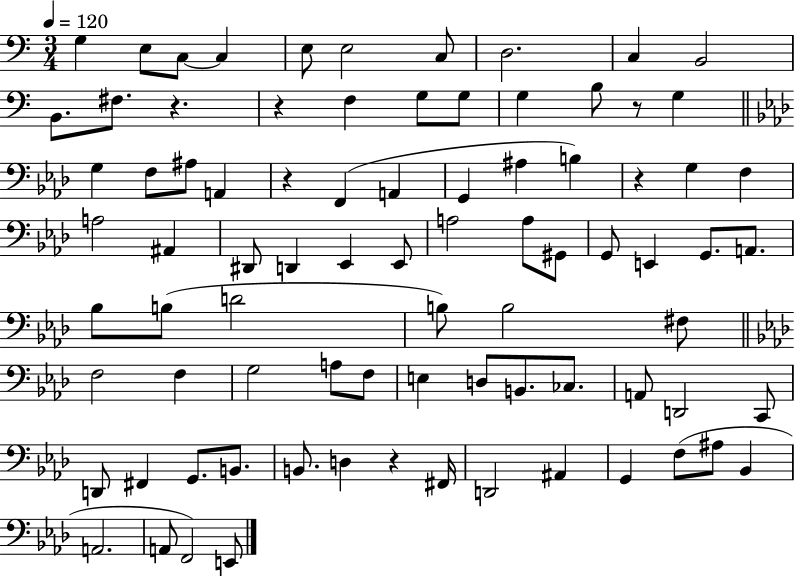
{
  \clef bass
  \numericTimeSignature
  \time 3/4
  \key c \major
  \tempo 4 = 120
  g4 e8 c8~ c4 | e8 e2 c8 | d2. | c4 b,2 | \break b,8. fis8. r4. | r4 f4 g8 g8 | g4 b8 r8 g4 | \bar "||" \break \key f \minor g4 f8 ais8 a,4 | r4 f,4( a,4 | g,4 ais4 b4) | r4 g4 f4 | \break a2 ais,4 | dis,8 d,4 ees,4 ees,8 | a2 a8 gis,8 | g,8 e,4 g,8. a,8. | \break bes8 b8( d'2 | b8) b2 fis8 | \bar "||" \break \key aes \major f2 f4 | g2 a8 f8 | e4 d8 b,8. ces8. | a,8 d,2 c,8 | \break d,8 fis,4 g,8. b,8. | b,8. d4 r4 fis,16 | d,2 ais,4 | g,4 f8( ais8 bes,4 | \break a,2. | a,8 f,2) e,8 | \bar "|."
}